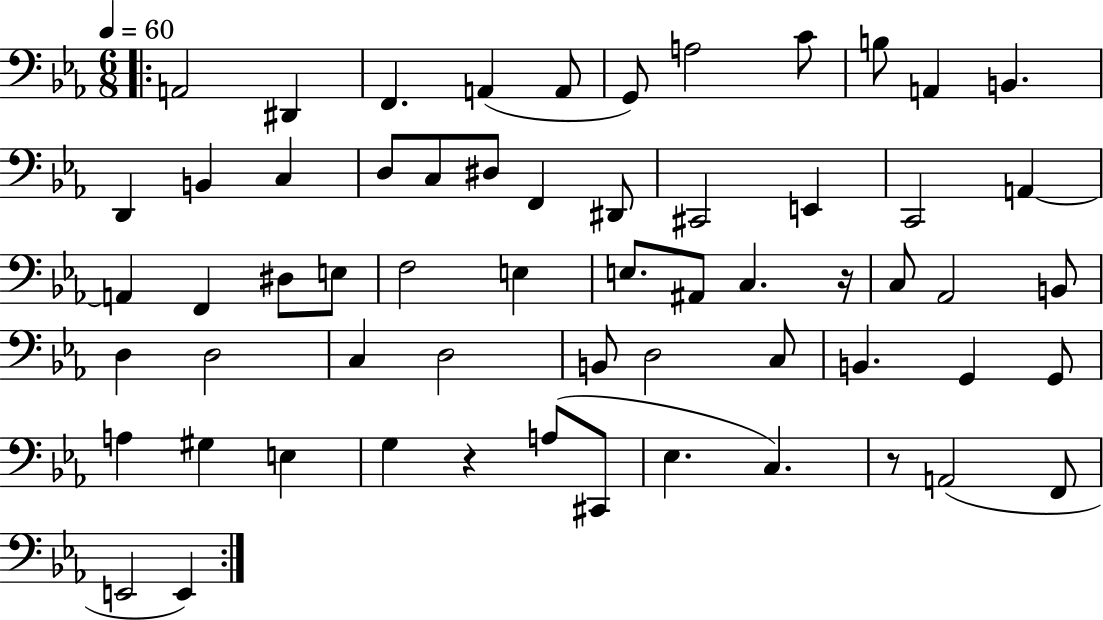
A2/h D#2/q F2/q. A2/q A2/e G2/e A3/h C4/e B3/e A2/q B2/q. D2/q B2/q C3/q D3/e C3/e D#3/e F2/q D#2/e C#2/h E2/q C2/h A2/q A2/q F2/q D#3/e E3/e F3/h E3/q E3/e. A#2/e C3/q. R/s C3/e Ab2/h B2/e D3/q D3/h C3/q D3/h B2/e D3/h C3/e B2/q. G2/q G2/e A3/q G#3/q E3/q G3/q R/q A3/e C#2/e Eb3/q. C3/q. R/e A2/h F2/e E2/h E2/q